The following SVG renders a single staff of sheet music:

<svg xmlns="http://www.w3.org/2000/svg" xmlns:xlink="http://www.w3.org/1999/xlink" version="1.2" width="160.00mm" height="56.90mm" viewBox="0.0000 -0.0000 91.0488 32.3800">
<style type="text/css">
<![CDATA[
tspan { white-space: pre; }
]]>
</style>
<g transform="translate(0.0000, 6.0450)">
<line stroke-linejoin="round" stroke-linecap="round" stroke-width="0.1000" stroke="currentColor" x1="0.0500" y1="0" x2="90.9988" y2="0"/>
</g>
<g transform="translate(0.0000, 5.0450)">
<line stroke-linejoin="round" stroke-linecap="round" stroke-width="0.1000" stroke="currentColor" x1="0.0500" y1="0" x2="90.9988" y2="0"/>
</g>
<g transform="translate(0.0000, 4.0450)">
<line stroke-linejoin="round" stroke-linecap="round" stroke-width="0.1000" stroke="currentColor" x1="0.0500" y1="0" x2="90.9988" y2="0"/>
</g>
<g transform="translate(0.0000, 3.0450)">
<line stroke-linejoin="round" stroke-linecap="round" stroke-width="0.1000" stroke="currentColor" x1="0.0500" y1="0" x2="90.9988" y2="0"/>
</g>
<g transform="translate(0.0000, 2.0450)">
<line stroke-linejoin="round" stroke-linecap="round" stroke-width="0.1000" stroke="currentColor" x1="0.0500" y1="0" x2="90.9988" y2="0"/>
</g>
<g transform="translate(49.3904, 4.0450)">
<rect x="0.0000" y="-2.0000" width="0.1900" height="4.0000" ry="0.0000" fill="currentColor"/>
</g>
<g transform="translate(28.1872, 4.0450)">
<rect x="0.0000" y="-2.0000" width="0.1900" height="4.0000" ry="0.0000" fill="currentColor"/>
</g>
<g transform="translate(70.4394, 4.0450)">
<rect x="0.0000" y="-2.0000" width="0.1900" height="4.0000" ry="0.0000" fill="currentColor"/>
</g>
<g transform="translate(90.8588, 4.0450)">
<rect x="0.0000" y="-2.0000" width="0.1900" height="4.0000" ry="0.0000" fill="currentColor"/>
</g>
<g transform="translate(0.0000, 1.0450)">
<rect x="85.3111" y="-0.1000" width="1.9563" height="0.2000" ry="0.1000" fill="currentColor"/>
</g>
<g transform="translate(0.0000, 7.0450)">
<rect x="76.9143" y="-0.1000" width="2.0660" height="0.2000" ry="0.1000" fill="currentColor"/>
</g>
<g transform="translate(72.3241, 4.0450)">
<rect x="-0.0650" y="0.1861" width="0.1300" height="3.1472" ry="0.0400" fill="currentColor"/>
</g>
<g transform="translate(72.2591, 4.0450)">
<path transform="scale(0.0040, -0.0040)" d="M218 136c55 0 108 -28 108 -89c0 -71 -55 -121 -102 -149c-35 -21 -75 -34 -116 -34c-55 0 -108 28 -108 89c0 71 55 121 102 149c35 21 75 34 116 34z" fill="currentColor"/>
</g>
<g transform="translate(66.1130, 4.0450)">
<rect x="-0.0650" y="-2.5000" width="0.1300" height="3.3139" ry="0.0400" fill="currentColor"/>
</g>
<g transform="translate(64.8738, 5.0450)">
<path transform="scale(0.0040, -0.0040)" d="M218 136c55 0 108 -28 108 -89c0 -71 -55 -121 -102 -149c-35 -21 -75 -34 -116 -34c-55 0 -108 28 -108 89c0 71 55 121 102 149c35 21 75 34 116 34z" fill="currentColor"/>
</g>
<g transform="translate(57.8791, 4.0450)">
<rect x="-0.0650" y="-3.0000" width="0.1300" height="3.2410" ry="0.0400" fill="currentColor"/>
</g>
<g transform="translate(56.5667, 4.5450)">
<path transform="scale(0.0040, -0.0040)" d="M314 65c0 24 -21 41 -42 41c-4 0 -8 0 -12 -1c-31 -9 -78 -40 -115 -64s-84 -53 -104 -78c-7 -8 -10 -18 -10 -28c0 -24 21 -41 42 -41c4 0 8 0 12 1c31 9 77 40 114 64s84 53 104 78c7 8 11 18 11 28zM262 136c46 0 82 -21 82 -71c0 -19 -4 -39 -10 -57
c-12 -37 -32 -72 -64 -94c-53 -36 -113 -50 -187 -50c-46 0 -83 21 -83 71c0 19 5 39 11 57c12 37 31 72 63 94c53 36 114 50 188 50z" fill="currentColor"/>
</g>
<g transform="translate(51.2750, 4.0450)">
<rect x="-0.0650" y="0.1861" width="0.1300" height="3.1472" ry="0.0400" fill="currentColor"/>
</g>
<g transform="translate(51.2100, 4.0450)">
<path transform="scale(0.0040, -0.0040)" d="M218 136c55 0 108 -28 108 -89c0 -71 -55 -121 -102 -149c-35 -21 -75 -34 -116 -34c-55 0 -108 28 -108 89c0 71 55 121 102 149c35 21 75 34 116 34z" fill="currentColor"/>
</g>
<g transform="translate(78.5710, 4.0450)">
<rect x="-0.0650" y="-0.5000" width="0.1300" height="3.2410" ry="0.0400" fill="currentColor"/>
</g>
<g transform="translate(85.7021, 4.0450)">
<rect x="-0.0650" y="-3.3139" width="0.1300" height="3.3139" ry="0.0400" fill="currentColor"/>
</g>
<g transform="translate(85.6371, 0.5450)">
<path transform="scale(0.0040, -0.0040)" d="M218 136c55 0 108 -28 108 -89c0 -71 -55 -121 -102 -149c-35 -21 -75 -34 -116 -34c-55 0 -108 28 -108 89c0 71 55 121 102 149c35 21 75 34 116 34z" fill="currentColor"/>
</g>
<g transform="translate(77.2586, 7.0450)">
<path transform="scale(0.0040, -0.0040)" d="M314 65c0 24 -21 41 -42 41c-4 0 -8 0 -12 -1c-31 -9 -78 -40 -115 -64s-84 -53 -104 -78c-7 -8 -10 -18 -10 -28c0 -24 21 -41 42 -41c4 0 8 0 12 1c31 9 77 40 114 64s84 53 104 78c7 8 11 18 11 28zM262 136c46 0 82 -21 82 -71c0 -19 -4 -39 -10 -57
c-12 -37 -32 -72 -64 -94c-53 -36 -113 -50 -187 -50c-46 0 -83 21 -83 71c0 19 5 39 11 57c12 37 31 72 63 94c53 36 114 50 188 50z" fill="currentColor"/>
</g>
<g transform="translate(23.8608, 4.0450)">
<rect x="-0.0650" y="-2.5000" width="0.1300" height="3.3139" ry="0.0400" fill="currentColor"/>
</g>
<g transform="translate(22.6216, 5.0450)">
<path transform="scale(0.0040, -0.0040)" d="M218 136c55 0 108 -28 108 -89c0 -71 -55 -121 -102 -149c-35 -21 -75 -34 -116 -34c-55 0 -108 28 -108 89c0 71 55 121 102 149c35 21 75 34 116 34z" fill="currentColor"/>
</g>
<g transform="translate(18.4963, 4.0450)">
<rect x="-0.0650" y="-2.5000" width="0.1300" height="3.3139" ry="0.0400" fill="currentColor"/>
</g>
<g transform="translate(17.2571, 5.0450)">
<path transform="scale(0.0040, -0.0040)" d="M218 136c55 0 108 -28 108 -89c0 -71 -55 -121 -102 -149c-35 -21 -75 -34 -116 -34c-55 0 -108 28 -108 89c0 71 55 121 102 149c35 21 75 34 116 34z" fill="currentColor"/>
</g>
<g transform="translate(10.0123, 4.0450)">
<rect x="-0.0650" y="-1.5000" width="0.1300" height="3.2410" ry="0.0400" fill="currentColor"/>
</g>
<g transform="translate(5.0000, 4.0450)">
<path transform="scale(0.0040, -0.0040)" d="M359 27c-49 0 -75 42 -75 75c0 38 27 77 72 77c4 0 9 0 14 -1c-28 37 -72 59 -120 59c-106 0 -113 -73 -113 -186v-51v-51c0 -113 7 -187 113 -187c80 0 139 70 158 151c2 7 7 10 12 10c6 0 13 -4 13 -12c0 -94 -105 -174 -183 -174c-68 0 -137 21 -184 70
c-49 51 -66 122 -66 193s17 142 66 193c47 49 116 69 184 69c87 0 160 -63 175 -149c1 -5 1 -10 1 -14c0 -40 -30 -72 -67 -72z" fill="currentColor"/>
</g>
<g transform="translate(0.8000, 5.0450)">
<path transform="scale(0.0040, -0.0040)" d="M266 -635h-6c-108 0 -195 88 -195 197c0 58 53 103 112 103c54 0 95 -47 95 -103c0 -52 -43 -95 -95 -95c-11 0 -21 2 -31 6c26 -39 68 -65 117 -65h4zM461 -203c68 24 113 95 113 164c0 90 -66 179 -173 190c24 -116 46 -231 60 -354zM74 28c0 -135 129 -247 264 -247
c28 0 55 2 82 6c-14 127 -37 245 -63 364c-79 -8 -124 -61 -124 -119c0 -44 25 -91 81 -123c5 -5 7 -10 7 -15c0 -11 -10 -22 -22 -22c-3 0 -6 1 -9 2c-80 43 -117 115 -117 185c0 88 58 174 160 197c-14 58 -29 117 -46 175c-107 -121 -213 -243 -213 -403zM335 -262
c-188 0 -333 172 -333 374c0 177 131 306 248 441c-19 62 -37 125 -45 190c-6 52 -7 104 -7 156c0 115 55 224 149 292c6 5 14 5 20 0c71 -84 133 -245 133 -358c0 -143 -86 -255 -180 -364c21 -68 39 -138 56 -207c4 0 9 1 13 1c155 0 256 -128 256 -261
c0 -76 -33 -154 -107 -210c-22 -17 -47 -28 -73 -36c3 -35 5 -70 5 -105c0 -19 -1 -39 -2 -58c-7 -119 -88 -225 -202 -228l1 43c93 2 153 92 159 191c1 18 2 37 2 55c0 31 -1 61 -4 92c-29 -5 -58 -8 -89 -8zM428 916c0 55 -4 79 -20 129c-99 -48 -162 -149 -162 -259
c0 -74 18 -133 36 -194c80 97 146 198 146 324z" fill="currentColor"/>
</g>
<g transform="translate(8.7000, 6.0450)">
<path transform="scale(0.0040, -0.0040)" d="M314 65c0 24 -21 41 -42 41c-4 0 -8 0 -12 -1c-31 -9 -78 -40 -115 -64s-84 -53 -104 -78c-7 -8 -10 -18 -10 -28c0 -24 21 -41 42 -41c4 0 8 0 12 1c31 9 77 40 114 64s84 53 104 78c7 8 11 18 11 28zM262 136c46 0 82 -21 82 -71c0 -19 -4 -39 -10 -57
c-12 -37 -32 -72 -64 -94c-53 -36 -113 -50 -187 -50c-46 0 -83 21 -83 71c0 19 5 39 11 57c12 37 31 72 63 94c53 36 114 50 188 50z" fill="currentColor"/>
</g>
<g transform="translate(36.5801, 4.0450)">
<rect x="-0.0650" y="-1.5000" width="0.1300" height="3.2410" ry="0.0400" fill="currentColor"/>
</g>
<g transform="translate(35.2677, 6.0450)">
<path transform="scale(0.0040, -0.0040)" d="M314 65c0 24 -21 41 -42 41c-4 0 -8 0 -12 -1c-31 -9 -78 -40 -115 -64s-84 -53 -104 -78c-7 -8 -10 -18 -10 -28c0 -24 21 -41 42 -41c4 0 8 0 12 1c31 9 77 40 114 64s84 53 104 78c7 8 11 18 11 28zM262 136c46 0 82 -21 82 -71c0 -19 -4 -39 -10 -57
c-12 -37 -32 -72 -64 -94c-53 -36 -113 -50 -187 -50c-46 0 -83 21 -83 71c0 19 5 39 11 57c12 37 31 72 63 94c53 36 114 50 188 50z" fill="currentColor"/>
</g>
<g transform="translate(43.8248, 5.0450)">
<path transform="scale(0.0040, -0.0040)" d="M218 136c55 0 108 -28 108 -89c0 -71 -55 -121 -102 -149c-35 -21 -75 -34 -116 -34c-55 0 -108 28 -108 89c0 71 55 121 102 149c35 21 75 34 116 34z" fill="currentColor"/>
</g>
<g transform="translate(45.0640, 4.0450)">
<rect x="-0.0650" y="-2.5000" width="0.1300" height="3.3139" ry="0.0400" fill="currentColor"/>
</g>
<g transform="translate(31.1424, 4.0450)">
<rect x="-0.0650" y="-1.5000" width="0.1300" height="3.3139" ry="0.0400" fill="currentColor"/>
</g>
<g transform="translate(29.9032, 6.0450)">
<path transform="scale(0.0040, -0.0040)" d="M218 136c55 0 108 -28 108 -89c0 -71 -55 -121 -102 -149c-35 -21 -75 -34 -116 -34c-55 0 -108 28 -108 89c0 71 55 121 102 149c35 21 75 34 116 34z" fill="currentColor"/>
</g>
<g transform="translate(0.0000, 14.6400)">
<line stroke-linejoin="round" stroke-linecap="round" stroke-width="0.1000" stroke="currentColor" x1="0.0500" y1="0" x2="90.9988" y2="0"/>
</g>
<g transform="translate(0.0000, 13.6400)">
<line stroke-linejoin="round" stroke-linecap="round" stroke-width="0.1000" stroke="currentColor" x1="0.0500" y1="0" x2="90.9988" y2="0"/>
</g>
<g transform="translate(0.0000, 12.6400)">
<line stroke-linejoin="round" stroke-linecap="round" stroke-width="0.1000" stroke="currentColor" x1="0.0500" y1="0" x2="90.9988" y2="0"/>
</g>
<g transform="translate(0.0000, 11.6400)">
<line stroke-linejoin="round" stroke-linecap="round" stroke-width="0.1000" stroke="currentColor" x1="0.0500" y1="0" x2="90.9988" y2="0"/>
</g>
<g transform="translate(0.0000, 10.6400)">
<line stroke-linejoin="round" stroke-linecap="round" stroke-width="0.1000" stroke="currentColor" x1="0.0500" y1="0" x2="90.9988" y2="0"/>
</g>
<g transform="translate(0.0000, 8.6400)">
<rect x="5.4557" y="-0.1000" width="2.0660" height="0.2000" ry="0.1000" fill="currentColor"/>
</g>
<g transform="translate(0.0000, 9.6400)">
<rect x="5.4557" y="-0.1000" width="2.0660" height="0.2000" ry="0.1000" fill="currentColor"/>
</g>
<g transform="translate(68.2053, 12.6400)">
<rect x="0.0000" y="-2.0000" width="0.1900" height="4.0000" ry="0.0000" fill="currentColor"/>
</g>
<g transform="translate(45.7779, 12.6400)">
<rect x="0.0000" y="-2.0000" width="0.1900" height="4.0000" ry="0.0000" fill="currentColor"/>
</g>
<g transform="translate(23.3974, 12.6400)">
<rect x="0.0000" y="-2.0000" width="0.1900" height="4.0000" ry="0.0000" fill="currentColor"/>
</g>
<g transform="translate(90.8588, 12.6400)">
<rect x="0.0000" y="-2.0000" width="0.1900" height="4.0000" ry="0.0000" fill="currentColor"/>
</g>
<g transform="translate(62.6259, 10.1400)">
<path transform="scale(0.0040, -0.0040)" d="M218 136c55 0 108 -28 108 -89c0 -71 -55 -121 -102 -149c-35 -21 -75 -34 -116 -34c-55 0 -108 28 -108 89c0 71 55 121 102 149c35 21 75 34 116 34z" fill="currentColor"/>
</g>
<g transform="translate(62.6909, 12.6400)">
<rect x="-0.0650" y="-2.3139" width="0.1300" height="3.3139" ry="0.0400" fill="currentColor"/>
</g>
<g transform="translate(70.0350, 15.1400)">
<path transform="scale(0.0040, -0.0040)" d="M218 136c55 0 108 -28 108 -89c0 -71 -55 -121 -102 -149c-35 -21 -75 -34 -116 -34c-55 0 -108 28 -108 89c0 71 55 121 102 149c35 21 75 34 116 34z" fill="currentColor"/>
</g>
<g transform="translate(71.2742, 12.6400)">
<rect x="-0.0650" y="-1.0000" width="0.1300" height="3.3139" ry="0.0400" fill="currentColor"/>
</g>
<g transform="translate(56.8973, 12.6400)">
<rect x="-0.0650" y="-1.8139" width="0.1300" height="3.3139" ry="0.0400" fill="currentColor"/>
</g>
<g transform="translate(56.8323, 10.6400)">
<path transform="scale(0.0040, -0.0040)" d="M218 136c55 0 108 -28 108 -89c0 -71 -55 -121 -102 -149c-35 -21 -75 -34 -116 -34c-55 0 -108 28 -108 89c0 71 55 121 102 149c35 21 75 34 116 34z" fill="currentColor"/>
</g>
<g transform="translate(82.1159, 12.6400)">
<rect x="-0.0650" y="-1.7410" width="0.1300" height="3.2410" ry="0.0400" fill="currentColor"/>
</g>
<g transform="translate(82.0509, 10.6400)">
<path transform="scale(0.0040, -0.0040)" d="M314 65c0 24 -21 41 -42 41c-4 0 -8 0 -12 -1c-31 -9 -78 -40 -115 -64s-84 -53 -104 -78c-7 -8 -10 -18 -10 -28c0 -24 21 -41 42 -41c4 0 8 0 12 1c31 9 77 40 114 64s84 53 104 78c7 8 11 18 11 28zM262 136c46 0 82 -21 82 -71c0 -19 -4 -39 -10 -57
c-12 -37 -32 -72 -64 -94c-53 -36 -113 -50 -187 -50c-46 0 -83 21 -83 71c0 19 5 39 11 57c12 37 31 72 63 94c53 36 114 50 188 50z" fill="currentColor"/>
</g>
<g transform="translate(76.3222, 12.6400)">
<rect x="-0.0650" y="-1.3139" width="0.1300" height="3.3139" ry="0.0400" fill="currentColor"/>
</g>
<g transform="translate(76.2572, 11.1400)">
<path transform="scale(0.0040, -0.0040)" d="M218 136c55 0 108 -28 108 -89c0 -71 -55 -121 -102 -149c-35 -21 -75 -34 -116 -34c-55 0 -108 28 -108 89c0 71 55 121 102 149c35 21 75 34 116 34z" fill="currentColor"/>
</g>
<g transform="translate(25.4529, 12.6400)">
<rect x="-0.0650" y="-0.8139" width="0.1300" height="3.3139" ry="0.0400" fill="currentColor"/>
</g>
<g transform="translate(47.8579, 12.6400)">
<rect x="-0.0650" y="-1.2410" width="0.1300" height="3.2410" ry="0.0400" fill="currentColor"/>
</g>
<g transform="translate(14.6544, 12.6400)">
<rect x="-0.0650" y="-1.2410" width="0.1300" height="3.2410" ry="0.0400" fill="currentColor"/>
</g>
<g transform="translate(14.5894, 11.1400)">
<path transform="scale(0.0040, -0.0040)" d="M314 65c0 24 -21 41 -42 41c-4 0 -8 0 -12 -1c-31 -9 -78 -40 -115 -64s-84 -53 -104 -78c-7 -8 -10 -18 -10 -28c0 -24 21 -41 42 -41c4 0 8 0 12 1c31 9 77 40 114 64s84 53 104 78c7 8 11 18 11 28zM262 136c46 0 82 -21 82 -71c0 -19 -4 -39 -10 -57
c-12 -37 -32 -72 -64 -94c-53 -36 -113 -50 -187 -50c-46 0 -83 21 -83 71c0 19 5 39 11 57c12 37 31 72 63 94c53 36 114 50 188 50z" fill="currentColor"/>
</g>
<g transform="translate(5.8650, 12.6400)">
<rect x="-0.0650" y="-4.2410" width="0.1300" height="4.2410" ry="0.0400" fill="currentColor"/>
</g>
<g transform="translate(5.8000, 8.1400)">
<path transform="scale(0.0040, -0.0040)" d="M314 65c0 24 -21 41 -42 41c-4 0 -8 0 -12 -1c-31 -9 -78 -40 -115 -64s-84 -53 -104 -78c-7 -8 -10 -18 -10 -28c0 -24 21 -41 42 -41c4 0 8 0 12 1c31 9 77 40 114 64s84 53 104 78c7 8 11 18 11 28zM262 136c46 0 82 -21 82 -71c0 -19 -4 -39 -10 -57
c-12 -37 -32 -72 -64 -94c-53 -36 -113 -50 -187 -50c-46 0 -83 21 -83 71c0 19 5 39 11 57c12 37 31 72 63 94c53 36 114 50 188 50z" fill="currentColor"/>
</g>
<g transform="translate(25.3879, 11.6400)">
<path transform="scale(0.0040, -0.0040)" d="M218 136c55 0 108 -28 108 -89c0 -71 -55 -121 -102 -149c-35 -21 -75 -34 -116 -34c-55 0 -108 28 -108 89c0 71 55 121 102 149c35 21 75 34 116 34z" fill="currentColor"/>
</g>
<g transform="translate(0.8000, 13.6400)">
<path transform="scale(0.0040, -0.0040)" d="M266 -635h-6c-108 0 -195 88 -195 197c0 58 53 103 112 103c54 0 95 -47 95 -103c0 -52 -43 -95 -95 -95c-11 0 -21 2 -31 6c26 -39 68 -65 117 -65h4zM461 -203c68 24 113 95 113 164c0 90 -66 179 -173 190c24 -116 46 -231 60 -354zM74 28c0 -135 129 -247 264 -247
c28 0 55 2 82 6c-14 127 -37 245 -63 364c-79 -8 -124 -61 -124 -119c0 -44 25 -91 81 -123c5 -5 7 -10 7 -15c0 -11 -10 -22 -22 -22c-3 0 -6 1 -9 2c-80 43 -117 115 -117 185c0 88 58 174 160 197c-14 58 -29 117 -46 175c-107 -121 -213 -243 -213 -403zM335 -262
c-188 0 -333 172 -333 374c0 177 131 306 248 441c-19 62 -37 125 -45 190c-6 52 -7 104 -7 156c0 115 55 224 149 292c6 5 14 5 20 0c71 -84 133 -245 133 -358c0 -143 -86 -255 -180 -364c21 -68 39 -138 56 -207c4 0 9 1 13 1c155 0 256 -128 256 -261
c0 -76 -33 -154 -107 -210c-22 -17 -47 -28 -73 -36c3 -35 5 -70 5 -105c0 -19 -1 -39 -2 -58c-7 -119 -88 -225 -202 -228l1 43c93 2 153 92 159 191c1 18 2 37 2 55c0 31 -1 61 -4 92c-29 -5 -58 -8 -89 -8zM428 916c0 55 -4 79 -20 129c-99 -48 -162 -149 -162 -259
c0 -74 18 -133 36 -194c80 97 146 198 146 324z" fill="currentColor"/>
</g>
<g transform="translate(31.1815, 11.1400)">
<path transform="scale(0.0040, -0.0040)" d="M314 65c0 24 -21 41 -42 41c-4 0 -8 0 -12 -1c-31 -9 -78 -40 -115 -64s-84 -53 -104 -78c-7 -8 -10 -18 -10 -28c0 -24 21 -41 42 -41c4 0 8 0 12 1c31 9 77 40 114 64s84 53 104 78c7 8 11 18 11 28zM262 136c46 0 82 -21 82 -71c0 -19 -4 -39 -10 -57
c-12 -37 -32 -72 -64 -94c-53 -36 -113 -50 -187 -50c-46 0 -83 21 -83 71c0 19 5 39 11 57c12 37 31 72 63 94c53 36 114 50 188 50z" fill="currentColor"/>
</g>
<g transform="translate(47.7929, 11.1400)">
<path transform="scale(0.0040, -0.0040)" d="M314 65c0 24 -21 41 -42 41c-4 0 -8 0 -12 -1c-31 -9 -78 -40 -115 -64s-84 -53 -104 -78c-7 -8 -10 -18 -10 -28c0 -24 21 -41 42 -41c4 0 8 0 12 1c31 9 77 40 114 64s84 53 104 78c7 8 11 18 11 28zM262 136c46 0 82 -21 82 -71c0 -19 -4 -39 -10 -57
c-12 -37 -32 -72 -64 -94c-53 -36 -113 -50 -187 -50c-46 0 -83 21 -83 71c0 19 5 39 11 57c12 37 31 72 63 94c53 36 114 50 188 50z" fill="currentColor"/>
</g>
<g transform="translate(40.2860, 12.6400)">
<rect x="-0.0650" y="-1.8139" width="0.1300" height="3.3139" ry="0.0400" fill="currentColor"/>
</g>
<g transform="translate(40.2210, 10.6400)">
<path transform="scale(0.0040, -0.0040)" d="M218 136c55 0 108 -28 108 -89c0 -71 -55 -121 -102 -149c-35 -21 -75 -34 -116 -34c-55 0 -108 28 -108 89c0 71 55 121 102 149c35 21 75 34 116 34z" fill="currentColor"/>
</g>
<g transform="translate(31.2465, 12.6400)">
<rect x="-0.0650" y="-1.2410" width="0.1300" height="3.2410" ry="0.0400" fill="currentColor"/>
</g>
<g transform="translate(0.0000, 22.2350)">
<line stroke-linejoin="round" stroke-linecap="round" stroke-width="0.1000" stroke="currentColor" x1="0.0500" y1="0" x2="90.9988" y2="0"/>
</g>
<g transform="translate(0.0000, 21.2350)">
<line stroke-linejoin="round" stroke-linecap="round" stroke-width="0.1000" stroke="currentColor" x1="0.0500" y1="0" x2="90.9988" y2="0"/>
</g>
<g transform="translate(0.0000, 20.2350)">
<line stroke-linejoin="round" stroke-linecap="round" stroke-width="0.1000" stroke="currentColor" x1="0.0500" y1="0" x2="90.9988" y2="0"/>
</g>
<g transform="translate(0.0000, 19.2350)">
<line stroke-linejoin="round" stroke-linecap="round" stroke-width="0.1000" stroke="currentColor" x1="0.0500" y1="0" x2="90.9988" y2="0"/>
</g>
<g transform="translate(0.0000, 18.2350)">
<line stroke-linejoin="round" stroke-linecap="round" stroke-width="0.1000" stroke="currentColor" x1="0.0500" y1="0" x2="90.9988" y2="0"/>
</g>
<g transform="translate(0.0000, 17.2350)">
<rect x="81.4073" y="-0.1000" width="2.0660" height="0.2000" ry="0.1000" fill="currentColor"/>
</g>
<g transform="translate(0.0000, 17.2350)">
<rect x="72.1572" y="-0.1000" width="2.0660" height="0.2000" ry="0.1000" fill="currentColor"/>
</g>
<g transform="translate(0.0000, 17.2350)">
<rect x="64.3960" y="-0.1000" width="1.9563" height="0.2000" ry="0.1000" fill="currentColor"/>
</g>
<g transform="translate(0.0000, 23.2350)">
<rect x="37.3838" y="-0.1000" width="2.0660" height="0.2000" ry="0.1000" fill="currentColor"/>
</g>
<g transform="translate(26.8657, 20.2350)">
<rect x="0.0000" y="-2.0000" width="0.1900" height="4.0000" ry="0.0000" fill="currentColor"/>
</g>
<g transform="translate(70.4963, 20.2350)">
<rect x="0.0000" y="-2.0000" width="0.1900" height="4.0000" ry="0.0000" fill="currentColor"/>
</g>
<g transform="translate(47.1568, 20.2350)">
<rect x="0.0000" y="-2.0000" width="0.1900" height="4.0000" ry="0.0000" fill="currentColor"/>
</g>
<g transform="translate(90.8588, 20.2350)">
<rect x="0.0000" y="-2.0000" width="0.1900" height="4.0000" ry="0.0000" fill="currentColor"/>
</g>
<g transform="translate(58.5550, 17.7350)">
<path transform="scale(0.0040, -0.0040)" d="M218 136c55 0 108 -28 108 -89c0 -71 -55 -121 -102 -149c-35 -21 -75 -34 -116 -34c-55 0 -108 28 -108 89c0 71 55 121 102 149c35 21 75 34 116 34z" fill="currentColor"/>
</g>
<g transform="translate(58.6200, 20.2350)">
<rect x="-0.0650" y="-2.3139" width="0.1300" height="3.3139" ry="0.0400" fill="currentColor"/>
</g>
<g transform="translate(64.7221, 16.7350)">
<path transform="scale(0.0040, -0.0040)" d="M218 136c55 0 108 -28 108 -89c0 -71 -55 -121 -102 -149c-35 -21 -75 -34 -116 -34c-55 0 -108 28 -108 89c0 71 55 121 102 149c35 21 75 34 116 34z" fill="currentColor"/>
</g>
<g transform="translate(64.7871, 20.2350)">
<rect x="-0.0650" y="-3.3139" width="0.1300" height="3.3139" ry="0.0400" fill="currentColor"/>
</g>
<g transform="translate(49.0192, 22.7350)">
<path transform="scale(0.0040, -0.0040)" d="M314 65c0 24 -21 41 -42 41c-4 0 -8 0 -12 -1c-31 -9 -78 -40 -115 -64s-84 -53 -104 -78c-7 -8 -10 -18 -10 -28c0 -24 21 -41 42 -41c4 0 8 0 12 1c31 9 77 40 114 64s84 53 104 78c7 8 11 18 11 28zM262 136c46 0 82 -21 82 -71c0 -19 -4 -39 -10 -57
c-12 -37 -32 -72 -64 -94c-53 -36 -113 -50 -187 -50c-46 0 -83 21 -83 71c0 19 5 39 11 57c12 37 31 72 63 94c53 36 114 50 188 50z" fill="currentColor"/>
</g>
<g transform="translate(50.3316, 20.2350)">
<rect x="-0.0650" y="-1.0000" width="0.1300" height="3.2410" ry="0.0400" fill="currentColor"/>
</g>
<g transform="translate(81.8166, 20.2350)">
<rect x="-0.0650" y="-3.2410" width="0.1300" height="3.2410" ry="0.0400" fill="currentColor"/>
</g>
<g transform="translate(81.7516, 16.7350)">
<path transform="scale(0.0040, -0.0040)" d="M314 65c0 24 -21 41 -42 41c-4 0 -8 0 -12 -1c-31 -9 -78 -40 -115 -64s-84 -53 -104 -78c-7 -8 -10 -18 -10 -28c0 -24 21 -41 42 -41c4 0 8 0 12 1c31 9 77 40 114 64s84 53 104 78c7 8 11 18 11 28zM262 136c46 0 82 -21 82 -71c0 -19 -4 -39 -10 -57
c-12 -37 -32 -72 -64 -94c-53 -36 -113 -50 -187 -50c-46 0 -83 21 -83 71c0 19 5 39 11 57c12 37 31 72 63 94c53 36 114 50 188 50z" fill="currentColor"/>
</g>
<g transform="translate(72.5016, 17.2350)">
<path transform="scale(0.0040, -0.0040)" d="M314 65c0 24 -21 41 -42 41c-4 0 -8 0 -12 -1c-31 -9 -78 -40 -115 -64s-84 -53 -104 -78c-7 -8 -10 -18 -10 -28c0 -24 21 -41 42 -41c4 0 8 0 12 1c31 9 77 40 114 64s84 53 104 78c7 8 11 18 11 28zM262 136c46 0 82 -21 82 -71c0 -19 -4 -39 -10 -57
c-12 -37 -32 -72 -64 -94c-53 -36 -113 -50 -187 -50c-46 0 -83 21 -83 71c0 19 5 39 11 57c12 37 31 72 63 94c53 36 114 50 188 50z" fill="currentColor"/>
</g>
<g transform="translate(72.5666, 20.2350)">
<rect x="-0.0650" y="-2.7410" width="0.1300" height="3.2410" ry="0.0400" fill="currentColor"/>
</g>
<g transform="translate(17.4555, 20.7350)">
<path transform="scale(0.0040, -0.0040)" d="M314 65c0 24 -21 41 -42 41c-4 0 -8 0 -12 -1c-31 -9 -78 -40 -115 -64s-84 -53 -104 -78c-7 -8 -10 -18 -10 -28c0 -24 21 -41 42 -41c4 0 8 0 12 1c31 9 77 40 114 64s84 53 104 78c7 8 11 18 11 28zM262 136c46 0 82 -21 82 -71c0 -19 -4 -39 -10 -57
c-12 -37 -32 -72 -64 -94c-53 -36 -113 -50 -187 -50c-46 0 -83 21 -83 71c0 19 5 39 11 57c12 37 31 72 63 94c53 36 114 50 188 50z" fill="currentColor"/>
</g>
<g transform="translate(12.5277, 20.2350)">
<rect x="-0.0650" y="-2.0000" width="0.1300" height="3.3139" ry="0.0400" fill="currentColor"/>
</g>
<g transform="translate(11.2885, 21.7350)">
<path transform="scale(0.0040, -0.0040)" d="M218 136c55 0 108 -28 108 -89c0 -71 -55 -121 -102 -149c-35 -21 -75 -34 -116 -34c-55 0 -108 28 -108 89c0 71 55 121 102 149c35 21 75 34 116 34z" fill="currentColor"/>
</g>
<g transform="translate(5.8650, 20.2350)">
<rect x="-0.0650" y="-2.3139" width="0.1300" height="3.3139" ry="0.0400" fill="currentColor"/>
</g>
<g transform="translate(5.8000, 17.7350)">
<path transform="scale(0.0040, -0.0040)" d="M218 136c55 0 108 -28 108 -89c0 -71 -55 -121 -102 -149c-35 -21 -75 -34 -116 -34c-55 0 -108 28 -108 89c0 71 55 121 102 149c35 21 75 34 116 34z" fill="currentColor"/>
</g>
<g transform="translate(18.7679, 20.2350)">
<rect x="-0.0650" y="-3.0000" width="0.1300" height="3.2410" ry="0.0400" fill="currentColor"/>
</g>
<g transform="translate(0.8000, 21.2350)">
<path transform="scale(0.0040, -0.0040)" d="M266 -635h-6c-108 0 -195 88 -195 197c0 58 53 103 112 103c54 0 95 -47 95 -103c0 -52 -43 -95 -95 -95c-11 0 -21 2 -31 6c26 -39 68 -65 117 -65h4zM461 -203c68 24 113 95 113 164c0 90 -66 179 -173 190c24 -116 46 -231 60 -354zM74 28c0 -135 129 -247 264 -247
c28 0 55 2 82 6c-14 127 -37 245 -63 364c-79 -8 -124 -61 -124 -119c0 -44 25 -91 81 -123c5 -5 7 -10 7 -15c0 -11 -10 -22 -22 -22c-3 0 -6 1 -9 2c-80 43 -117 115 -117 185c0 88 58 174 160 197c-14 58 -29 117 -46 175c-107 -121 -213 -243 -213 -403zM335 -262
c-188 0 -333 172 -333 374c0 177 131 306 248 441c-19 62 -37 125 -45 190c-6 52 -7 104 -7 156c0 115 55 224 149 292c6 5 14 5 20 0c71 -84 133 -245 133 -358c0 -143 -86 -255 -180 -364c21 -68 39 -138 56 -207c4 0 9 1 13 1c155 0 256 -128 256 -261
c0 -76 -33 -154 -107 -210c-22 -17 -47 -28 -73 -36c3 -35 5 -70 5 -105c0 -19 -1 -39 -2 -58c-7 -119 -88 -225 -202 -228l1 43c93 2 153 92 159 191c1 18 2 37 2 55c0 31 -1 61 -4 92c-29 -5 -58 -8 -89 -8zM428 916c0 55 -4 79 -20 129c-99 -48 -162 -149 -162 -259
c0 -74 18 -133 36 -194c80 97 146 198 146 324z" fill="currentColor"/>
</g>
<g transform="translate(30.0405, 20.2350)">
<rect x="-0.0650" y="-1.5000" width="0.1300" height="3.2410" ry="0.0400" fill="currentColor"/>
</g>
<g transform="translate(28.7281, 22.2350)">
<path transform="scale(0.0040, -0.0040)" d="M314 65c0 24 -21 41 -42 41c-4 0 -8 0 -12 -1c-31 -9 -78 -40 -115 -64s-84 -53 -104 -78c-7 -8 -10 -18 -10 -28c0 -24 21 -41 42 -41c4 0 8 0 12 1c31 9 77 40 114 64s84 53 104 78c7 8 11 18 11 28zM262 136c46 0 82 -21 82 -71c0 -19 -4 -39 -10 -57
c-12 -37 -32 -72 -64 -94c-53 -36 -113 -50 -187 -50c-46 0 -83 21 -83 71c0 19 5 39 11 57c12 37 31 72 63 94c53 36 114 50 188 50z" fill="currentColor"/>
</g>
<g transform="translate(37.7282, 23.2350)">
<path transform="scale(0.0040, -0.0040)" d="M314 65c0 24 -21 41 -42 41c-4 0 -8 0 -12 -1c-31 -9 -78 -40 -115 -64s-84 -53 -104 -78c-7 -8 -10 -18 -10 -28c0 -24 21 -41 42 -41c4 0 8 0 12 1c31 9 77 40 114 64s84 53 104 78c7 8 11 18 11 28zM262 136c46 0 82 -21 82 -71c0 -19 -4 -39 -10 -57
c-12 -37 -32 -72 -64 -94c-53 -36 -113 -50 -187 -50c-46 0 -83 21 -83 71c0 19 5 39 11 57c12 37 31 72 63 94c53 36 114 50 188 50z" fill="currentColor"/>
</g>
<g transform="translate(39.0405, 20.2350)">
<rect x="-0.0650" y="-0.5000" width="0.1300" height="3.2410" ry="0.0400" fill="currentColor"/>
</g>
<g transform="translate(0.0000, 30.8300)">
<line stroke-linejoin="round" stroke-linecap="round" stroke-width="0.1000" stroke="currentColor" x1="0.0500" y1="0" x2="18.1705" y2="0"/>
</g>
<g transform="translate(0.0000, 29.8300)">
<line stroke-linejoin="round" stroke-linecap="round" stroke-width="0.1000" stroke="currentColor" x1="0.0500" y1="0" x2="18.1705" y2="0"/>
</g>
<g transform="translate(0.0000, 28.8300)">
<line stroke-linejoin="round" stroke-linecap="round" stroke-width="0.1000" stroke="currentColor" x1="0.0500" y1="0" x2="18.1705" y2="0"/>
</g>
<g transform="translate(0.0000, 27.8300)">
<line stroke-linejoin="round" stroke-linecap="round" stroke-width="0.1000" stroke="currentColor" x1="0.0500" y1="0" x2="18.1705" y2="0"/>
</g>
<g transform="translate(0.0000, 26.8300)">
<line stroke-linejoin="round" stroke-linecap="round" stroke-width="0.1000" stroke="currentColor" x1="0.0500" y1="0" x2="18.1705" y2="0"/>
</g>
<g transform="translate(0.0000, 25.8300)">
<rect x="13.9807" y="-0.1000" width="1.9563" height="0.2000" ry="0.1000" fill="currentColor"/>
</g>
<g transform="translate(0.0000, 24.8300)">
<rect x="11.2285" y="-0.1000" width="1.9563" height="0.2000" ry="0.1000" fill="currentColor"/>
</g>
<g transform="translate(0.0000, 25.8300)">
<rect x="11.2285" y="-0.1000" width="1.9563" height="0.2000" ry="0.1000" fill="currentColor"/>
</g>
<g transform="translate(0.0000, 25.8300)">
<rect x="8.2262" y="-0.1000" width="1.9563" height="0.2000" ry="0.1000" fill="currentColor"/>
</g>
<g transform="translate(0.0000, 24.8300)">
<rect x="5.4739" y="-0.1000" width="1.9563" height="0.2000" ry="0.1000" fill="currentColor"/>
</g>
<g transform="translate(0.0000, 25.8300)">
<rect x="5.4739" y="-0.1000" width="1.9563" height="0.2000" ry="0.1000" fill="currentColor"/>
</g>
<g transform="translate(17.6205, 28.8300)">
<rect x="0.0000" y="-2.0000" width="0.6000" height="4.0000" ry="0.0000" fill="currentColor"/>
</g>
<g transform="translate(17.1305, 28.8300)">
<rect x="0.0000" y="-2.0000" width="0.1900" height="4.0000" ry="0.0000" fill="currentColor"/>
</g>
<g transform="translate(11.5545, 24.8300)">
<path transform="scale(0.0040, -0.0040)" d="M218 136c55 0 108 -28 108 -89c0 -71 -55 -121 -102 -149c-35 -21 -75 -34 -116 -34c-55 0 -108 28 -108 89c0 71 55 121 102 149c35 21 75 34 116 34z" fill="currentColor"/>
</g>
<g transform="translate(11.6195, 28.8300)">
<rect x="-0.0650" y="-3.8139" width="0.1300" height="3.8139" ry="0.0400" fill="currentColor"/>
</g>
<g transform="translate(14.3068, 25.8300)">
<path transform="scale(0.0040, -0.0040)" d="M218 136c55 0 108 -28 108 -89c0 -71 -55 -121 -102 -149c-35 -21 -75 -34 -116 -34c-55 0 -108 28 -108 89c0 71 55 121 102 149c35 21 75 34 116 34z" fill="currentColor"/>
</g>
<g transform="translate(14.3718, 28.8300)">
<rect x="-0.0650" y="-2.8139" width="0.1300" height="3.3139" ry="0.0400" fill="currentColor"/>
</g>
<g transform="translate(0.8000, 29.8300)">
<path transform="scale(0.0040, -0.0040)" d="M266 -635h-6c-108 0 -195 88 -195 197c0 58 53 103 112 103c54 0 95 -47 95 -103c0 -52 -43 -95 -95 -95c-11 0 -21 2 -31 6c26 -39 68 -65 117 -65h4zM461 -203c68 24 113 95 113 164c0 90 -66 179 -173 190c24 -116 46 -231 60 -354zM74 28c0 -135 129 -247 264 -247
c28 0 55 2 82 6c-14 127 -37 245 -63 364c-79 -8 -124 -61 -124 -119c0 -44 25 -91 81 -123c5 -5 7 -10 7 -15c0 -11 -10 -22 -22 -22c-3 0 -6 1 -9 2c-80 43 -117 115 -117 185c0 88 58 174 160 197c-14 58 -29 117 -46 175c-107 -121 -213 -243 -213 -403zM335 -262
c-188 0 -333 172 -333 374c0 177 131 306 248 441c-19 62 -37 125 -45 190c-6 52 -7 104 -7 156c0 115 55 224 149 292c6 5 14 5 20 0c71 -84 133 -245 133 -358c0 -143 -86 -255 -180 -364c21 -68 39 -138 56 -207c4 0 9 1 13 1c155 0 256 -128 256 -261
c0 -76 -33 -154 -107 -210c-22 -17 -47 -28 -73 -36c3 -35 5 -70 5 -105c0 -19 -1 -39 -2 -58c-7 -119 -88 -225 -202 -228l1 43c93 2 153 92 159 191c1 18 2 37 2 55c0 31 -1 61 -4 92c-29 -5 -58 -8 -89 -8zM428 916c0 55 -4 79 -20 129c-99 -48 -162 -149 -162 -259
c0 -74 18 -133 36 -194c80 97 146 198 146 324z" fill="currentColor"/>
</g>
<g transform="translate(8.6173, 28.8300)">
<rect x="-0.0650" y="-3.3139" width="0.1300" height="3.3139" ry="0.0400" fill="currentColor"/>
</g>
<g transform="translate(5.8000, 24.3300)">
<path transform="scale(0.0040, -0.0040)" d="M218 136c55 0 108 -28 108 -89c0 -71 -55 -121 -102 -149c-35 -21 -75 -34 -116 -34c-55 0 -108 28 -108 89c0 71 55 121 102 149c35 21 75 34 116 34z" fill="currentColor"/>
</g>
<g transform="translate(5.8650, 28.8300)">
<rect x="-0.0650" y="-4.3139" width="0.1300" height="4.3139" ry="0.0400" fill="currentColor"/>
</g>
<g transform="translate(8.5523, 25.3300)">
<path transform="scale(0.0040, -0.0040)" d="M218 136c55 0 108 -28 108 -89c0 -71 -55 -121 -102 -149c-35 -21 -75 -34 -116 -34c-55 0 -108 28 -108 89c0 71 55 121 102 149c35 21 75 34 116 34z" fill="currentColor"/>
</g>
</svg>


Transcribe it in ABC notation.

X:1
T:
M:C
L:1/8
K:C
E4 G2 G2 | E2 E4 G2 | B2 A4 G2 | B2 C4 b2 |
d'4 e4 | d2 e4 f2 | e4 f2 g2 | D2 e2 f4 |
g2 F2 A4 | E4 C4 | D4 g2 b2 | a4 b4 |
d'2 b2 c'2 a2 |]